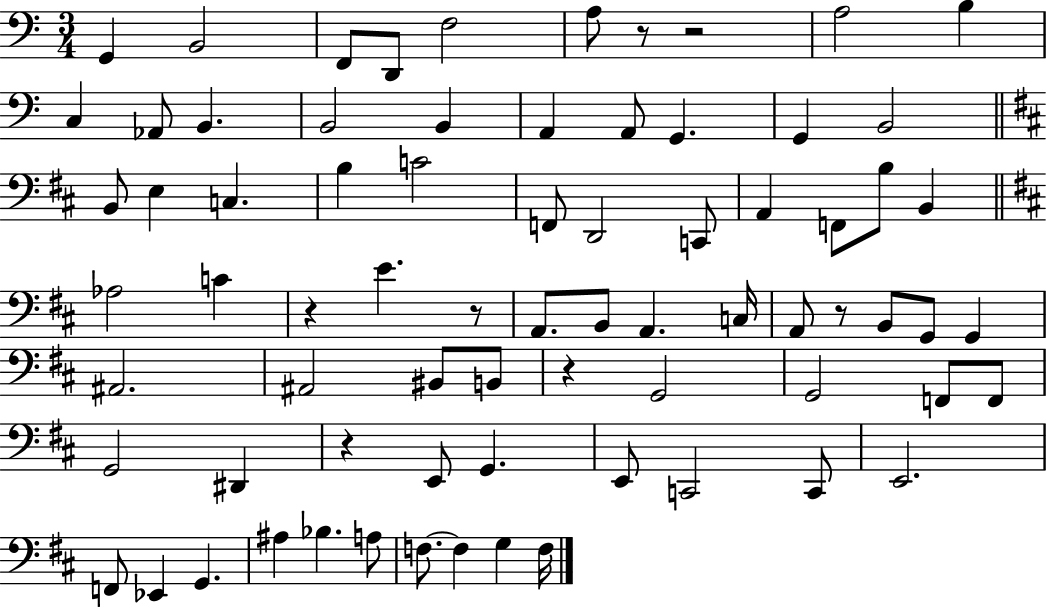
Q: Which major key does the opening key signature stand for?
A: C major